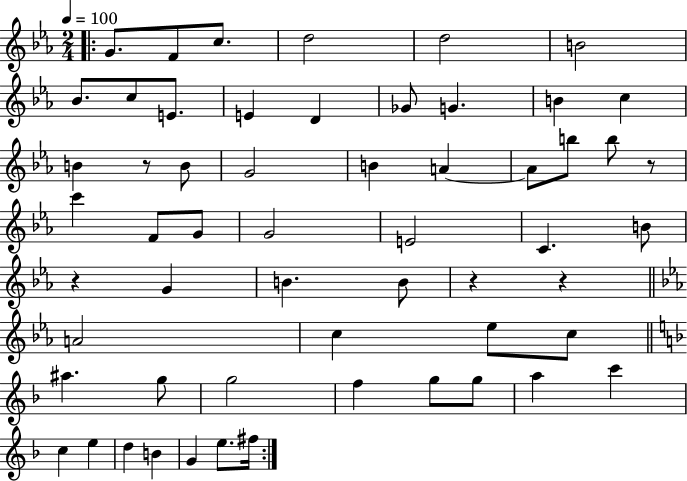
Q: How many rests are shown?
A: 5